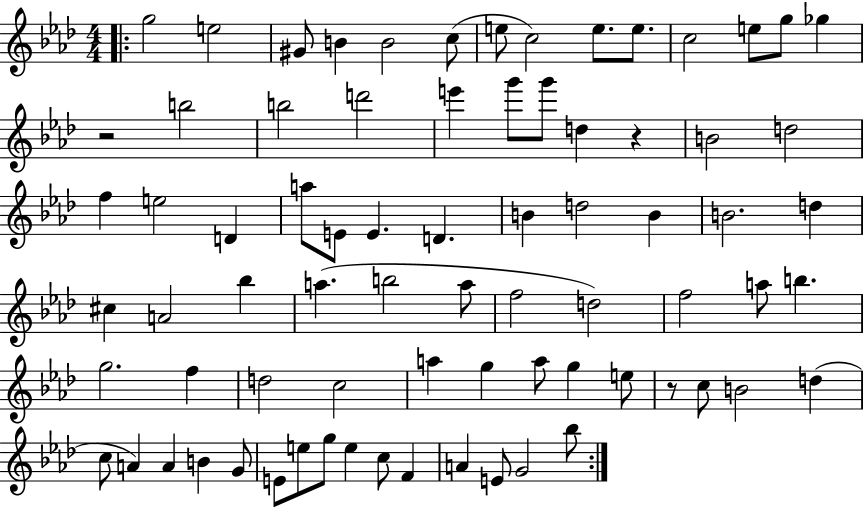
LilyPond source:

{
  \clef treble
  \numericTimeSignature
  \time 4/4
  \key aes \major
  \repeat volta 2 { \bar ".|:" g''2 e''2 | gis'8 b'4 b'2 c''8( | e''8 c''2) e''8. e''8. | c''2 e''8 g''8 ges''4 | \break r2 b''2 | b''2 d'''2 | e'''4 g'''8 g'''8 d''4 r4 | b'2 d''2 | \break f''4 e''2 d'4 | a''8 e'8 e'4. d'4. | b'4 d''2 b'4 | b'2. d''4 | \break cis''4 a'2 bes''4 | a''4.( b''2 a''8 | f''2 d''2) | f''2 a''8 b''4. | \break g''2. f''4 | d''2 c''2 | a''4 g''4 a''8 g''4 e''8 | r8 c''8 b'2 d''4( | \break c''8 a'4) a'4 b'4 g'8 | e'8 e''8 g''8 e''4 c''8 f'4 | a'4 e'8 g'2 bes''8 | }
}